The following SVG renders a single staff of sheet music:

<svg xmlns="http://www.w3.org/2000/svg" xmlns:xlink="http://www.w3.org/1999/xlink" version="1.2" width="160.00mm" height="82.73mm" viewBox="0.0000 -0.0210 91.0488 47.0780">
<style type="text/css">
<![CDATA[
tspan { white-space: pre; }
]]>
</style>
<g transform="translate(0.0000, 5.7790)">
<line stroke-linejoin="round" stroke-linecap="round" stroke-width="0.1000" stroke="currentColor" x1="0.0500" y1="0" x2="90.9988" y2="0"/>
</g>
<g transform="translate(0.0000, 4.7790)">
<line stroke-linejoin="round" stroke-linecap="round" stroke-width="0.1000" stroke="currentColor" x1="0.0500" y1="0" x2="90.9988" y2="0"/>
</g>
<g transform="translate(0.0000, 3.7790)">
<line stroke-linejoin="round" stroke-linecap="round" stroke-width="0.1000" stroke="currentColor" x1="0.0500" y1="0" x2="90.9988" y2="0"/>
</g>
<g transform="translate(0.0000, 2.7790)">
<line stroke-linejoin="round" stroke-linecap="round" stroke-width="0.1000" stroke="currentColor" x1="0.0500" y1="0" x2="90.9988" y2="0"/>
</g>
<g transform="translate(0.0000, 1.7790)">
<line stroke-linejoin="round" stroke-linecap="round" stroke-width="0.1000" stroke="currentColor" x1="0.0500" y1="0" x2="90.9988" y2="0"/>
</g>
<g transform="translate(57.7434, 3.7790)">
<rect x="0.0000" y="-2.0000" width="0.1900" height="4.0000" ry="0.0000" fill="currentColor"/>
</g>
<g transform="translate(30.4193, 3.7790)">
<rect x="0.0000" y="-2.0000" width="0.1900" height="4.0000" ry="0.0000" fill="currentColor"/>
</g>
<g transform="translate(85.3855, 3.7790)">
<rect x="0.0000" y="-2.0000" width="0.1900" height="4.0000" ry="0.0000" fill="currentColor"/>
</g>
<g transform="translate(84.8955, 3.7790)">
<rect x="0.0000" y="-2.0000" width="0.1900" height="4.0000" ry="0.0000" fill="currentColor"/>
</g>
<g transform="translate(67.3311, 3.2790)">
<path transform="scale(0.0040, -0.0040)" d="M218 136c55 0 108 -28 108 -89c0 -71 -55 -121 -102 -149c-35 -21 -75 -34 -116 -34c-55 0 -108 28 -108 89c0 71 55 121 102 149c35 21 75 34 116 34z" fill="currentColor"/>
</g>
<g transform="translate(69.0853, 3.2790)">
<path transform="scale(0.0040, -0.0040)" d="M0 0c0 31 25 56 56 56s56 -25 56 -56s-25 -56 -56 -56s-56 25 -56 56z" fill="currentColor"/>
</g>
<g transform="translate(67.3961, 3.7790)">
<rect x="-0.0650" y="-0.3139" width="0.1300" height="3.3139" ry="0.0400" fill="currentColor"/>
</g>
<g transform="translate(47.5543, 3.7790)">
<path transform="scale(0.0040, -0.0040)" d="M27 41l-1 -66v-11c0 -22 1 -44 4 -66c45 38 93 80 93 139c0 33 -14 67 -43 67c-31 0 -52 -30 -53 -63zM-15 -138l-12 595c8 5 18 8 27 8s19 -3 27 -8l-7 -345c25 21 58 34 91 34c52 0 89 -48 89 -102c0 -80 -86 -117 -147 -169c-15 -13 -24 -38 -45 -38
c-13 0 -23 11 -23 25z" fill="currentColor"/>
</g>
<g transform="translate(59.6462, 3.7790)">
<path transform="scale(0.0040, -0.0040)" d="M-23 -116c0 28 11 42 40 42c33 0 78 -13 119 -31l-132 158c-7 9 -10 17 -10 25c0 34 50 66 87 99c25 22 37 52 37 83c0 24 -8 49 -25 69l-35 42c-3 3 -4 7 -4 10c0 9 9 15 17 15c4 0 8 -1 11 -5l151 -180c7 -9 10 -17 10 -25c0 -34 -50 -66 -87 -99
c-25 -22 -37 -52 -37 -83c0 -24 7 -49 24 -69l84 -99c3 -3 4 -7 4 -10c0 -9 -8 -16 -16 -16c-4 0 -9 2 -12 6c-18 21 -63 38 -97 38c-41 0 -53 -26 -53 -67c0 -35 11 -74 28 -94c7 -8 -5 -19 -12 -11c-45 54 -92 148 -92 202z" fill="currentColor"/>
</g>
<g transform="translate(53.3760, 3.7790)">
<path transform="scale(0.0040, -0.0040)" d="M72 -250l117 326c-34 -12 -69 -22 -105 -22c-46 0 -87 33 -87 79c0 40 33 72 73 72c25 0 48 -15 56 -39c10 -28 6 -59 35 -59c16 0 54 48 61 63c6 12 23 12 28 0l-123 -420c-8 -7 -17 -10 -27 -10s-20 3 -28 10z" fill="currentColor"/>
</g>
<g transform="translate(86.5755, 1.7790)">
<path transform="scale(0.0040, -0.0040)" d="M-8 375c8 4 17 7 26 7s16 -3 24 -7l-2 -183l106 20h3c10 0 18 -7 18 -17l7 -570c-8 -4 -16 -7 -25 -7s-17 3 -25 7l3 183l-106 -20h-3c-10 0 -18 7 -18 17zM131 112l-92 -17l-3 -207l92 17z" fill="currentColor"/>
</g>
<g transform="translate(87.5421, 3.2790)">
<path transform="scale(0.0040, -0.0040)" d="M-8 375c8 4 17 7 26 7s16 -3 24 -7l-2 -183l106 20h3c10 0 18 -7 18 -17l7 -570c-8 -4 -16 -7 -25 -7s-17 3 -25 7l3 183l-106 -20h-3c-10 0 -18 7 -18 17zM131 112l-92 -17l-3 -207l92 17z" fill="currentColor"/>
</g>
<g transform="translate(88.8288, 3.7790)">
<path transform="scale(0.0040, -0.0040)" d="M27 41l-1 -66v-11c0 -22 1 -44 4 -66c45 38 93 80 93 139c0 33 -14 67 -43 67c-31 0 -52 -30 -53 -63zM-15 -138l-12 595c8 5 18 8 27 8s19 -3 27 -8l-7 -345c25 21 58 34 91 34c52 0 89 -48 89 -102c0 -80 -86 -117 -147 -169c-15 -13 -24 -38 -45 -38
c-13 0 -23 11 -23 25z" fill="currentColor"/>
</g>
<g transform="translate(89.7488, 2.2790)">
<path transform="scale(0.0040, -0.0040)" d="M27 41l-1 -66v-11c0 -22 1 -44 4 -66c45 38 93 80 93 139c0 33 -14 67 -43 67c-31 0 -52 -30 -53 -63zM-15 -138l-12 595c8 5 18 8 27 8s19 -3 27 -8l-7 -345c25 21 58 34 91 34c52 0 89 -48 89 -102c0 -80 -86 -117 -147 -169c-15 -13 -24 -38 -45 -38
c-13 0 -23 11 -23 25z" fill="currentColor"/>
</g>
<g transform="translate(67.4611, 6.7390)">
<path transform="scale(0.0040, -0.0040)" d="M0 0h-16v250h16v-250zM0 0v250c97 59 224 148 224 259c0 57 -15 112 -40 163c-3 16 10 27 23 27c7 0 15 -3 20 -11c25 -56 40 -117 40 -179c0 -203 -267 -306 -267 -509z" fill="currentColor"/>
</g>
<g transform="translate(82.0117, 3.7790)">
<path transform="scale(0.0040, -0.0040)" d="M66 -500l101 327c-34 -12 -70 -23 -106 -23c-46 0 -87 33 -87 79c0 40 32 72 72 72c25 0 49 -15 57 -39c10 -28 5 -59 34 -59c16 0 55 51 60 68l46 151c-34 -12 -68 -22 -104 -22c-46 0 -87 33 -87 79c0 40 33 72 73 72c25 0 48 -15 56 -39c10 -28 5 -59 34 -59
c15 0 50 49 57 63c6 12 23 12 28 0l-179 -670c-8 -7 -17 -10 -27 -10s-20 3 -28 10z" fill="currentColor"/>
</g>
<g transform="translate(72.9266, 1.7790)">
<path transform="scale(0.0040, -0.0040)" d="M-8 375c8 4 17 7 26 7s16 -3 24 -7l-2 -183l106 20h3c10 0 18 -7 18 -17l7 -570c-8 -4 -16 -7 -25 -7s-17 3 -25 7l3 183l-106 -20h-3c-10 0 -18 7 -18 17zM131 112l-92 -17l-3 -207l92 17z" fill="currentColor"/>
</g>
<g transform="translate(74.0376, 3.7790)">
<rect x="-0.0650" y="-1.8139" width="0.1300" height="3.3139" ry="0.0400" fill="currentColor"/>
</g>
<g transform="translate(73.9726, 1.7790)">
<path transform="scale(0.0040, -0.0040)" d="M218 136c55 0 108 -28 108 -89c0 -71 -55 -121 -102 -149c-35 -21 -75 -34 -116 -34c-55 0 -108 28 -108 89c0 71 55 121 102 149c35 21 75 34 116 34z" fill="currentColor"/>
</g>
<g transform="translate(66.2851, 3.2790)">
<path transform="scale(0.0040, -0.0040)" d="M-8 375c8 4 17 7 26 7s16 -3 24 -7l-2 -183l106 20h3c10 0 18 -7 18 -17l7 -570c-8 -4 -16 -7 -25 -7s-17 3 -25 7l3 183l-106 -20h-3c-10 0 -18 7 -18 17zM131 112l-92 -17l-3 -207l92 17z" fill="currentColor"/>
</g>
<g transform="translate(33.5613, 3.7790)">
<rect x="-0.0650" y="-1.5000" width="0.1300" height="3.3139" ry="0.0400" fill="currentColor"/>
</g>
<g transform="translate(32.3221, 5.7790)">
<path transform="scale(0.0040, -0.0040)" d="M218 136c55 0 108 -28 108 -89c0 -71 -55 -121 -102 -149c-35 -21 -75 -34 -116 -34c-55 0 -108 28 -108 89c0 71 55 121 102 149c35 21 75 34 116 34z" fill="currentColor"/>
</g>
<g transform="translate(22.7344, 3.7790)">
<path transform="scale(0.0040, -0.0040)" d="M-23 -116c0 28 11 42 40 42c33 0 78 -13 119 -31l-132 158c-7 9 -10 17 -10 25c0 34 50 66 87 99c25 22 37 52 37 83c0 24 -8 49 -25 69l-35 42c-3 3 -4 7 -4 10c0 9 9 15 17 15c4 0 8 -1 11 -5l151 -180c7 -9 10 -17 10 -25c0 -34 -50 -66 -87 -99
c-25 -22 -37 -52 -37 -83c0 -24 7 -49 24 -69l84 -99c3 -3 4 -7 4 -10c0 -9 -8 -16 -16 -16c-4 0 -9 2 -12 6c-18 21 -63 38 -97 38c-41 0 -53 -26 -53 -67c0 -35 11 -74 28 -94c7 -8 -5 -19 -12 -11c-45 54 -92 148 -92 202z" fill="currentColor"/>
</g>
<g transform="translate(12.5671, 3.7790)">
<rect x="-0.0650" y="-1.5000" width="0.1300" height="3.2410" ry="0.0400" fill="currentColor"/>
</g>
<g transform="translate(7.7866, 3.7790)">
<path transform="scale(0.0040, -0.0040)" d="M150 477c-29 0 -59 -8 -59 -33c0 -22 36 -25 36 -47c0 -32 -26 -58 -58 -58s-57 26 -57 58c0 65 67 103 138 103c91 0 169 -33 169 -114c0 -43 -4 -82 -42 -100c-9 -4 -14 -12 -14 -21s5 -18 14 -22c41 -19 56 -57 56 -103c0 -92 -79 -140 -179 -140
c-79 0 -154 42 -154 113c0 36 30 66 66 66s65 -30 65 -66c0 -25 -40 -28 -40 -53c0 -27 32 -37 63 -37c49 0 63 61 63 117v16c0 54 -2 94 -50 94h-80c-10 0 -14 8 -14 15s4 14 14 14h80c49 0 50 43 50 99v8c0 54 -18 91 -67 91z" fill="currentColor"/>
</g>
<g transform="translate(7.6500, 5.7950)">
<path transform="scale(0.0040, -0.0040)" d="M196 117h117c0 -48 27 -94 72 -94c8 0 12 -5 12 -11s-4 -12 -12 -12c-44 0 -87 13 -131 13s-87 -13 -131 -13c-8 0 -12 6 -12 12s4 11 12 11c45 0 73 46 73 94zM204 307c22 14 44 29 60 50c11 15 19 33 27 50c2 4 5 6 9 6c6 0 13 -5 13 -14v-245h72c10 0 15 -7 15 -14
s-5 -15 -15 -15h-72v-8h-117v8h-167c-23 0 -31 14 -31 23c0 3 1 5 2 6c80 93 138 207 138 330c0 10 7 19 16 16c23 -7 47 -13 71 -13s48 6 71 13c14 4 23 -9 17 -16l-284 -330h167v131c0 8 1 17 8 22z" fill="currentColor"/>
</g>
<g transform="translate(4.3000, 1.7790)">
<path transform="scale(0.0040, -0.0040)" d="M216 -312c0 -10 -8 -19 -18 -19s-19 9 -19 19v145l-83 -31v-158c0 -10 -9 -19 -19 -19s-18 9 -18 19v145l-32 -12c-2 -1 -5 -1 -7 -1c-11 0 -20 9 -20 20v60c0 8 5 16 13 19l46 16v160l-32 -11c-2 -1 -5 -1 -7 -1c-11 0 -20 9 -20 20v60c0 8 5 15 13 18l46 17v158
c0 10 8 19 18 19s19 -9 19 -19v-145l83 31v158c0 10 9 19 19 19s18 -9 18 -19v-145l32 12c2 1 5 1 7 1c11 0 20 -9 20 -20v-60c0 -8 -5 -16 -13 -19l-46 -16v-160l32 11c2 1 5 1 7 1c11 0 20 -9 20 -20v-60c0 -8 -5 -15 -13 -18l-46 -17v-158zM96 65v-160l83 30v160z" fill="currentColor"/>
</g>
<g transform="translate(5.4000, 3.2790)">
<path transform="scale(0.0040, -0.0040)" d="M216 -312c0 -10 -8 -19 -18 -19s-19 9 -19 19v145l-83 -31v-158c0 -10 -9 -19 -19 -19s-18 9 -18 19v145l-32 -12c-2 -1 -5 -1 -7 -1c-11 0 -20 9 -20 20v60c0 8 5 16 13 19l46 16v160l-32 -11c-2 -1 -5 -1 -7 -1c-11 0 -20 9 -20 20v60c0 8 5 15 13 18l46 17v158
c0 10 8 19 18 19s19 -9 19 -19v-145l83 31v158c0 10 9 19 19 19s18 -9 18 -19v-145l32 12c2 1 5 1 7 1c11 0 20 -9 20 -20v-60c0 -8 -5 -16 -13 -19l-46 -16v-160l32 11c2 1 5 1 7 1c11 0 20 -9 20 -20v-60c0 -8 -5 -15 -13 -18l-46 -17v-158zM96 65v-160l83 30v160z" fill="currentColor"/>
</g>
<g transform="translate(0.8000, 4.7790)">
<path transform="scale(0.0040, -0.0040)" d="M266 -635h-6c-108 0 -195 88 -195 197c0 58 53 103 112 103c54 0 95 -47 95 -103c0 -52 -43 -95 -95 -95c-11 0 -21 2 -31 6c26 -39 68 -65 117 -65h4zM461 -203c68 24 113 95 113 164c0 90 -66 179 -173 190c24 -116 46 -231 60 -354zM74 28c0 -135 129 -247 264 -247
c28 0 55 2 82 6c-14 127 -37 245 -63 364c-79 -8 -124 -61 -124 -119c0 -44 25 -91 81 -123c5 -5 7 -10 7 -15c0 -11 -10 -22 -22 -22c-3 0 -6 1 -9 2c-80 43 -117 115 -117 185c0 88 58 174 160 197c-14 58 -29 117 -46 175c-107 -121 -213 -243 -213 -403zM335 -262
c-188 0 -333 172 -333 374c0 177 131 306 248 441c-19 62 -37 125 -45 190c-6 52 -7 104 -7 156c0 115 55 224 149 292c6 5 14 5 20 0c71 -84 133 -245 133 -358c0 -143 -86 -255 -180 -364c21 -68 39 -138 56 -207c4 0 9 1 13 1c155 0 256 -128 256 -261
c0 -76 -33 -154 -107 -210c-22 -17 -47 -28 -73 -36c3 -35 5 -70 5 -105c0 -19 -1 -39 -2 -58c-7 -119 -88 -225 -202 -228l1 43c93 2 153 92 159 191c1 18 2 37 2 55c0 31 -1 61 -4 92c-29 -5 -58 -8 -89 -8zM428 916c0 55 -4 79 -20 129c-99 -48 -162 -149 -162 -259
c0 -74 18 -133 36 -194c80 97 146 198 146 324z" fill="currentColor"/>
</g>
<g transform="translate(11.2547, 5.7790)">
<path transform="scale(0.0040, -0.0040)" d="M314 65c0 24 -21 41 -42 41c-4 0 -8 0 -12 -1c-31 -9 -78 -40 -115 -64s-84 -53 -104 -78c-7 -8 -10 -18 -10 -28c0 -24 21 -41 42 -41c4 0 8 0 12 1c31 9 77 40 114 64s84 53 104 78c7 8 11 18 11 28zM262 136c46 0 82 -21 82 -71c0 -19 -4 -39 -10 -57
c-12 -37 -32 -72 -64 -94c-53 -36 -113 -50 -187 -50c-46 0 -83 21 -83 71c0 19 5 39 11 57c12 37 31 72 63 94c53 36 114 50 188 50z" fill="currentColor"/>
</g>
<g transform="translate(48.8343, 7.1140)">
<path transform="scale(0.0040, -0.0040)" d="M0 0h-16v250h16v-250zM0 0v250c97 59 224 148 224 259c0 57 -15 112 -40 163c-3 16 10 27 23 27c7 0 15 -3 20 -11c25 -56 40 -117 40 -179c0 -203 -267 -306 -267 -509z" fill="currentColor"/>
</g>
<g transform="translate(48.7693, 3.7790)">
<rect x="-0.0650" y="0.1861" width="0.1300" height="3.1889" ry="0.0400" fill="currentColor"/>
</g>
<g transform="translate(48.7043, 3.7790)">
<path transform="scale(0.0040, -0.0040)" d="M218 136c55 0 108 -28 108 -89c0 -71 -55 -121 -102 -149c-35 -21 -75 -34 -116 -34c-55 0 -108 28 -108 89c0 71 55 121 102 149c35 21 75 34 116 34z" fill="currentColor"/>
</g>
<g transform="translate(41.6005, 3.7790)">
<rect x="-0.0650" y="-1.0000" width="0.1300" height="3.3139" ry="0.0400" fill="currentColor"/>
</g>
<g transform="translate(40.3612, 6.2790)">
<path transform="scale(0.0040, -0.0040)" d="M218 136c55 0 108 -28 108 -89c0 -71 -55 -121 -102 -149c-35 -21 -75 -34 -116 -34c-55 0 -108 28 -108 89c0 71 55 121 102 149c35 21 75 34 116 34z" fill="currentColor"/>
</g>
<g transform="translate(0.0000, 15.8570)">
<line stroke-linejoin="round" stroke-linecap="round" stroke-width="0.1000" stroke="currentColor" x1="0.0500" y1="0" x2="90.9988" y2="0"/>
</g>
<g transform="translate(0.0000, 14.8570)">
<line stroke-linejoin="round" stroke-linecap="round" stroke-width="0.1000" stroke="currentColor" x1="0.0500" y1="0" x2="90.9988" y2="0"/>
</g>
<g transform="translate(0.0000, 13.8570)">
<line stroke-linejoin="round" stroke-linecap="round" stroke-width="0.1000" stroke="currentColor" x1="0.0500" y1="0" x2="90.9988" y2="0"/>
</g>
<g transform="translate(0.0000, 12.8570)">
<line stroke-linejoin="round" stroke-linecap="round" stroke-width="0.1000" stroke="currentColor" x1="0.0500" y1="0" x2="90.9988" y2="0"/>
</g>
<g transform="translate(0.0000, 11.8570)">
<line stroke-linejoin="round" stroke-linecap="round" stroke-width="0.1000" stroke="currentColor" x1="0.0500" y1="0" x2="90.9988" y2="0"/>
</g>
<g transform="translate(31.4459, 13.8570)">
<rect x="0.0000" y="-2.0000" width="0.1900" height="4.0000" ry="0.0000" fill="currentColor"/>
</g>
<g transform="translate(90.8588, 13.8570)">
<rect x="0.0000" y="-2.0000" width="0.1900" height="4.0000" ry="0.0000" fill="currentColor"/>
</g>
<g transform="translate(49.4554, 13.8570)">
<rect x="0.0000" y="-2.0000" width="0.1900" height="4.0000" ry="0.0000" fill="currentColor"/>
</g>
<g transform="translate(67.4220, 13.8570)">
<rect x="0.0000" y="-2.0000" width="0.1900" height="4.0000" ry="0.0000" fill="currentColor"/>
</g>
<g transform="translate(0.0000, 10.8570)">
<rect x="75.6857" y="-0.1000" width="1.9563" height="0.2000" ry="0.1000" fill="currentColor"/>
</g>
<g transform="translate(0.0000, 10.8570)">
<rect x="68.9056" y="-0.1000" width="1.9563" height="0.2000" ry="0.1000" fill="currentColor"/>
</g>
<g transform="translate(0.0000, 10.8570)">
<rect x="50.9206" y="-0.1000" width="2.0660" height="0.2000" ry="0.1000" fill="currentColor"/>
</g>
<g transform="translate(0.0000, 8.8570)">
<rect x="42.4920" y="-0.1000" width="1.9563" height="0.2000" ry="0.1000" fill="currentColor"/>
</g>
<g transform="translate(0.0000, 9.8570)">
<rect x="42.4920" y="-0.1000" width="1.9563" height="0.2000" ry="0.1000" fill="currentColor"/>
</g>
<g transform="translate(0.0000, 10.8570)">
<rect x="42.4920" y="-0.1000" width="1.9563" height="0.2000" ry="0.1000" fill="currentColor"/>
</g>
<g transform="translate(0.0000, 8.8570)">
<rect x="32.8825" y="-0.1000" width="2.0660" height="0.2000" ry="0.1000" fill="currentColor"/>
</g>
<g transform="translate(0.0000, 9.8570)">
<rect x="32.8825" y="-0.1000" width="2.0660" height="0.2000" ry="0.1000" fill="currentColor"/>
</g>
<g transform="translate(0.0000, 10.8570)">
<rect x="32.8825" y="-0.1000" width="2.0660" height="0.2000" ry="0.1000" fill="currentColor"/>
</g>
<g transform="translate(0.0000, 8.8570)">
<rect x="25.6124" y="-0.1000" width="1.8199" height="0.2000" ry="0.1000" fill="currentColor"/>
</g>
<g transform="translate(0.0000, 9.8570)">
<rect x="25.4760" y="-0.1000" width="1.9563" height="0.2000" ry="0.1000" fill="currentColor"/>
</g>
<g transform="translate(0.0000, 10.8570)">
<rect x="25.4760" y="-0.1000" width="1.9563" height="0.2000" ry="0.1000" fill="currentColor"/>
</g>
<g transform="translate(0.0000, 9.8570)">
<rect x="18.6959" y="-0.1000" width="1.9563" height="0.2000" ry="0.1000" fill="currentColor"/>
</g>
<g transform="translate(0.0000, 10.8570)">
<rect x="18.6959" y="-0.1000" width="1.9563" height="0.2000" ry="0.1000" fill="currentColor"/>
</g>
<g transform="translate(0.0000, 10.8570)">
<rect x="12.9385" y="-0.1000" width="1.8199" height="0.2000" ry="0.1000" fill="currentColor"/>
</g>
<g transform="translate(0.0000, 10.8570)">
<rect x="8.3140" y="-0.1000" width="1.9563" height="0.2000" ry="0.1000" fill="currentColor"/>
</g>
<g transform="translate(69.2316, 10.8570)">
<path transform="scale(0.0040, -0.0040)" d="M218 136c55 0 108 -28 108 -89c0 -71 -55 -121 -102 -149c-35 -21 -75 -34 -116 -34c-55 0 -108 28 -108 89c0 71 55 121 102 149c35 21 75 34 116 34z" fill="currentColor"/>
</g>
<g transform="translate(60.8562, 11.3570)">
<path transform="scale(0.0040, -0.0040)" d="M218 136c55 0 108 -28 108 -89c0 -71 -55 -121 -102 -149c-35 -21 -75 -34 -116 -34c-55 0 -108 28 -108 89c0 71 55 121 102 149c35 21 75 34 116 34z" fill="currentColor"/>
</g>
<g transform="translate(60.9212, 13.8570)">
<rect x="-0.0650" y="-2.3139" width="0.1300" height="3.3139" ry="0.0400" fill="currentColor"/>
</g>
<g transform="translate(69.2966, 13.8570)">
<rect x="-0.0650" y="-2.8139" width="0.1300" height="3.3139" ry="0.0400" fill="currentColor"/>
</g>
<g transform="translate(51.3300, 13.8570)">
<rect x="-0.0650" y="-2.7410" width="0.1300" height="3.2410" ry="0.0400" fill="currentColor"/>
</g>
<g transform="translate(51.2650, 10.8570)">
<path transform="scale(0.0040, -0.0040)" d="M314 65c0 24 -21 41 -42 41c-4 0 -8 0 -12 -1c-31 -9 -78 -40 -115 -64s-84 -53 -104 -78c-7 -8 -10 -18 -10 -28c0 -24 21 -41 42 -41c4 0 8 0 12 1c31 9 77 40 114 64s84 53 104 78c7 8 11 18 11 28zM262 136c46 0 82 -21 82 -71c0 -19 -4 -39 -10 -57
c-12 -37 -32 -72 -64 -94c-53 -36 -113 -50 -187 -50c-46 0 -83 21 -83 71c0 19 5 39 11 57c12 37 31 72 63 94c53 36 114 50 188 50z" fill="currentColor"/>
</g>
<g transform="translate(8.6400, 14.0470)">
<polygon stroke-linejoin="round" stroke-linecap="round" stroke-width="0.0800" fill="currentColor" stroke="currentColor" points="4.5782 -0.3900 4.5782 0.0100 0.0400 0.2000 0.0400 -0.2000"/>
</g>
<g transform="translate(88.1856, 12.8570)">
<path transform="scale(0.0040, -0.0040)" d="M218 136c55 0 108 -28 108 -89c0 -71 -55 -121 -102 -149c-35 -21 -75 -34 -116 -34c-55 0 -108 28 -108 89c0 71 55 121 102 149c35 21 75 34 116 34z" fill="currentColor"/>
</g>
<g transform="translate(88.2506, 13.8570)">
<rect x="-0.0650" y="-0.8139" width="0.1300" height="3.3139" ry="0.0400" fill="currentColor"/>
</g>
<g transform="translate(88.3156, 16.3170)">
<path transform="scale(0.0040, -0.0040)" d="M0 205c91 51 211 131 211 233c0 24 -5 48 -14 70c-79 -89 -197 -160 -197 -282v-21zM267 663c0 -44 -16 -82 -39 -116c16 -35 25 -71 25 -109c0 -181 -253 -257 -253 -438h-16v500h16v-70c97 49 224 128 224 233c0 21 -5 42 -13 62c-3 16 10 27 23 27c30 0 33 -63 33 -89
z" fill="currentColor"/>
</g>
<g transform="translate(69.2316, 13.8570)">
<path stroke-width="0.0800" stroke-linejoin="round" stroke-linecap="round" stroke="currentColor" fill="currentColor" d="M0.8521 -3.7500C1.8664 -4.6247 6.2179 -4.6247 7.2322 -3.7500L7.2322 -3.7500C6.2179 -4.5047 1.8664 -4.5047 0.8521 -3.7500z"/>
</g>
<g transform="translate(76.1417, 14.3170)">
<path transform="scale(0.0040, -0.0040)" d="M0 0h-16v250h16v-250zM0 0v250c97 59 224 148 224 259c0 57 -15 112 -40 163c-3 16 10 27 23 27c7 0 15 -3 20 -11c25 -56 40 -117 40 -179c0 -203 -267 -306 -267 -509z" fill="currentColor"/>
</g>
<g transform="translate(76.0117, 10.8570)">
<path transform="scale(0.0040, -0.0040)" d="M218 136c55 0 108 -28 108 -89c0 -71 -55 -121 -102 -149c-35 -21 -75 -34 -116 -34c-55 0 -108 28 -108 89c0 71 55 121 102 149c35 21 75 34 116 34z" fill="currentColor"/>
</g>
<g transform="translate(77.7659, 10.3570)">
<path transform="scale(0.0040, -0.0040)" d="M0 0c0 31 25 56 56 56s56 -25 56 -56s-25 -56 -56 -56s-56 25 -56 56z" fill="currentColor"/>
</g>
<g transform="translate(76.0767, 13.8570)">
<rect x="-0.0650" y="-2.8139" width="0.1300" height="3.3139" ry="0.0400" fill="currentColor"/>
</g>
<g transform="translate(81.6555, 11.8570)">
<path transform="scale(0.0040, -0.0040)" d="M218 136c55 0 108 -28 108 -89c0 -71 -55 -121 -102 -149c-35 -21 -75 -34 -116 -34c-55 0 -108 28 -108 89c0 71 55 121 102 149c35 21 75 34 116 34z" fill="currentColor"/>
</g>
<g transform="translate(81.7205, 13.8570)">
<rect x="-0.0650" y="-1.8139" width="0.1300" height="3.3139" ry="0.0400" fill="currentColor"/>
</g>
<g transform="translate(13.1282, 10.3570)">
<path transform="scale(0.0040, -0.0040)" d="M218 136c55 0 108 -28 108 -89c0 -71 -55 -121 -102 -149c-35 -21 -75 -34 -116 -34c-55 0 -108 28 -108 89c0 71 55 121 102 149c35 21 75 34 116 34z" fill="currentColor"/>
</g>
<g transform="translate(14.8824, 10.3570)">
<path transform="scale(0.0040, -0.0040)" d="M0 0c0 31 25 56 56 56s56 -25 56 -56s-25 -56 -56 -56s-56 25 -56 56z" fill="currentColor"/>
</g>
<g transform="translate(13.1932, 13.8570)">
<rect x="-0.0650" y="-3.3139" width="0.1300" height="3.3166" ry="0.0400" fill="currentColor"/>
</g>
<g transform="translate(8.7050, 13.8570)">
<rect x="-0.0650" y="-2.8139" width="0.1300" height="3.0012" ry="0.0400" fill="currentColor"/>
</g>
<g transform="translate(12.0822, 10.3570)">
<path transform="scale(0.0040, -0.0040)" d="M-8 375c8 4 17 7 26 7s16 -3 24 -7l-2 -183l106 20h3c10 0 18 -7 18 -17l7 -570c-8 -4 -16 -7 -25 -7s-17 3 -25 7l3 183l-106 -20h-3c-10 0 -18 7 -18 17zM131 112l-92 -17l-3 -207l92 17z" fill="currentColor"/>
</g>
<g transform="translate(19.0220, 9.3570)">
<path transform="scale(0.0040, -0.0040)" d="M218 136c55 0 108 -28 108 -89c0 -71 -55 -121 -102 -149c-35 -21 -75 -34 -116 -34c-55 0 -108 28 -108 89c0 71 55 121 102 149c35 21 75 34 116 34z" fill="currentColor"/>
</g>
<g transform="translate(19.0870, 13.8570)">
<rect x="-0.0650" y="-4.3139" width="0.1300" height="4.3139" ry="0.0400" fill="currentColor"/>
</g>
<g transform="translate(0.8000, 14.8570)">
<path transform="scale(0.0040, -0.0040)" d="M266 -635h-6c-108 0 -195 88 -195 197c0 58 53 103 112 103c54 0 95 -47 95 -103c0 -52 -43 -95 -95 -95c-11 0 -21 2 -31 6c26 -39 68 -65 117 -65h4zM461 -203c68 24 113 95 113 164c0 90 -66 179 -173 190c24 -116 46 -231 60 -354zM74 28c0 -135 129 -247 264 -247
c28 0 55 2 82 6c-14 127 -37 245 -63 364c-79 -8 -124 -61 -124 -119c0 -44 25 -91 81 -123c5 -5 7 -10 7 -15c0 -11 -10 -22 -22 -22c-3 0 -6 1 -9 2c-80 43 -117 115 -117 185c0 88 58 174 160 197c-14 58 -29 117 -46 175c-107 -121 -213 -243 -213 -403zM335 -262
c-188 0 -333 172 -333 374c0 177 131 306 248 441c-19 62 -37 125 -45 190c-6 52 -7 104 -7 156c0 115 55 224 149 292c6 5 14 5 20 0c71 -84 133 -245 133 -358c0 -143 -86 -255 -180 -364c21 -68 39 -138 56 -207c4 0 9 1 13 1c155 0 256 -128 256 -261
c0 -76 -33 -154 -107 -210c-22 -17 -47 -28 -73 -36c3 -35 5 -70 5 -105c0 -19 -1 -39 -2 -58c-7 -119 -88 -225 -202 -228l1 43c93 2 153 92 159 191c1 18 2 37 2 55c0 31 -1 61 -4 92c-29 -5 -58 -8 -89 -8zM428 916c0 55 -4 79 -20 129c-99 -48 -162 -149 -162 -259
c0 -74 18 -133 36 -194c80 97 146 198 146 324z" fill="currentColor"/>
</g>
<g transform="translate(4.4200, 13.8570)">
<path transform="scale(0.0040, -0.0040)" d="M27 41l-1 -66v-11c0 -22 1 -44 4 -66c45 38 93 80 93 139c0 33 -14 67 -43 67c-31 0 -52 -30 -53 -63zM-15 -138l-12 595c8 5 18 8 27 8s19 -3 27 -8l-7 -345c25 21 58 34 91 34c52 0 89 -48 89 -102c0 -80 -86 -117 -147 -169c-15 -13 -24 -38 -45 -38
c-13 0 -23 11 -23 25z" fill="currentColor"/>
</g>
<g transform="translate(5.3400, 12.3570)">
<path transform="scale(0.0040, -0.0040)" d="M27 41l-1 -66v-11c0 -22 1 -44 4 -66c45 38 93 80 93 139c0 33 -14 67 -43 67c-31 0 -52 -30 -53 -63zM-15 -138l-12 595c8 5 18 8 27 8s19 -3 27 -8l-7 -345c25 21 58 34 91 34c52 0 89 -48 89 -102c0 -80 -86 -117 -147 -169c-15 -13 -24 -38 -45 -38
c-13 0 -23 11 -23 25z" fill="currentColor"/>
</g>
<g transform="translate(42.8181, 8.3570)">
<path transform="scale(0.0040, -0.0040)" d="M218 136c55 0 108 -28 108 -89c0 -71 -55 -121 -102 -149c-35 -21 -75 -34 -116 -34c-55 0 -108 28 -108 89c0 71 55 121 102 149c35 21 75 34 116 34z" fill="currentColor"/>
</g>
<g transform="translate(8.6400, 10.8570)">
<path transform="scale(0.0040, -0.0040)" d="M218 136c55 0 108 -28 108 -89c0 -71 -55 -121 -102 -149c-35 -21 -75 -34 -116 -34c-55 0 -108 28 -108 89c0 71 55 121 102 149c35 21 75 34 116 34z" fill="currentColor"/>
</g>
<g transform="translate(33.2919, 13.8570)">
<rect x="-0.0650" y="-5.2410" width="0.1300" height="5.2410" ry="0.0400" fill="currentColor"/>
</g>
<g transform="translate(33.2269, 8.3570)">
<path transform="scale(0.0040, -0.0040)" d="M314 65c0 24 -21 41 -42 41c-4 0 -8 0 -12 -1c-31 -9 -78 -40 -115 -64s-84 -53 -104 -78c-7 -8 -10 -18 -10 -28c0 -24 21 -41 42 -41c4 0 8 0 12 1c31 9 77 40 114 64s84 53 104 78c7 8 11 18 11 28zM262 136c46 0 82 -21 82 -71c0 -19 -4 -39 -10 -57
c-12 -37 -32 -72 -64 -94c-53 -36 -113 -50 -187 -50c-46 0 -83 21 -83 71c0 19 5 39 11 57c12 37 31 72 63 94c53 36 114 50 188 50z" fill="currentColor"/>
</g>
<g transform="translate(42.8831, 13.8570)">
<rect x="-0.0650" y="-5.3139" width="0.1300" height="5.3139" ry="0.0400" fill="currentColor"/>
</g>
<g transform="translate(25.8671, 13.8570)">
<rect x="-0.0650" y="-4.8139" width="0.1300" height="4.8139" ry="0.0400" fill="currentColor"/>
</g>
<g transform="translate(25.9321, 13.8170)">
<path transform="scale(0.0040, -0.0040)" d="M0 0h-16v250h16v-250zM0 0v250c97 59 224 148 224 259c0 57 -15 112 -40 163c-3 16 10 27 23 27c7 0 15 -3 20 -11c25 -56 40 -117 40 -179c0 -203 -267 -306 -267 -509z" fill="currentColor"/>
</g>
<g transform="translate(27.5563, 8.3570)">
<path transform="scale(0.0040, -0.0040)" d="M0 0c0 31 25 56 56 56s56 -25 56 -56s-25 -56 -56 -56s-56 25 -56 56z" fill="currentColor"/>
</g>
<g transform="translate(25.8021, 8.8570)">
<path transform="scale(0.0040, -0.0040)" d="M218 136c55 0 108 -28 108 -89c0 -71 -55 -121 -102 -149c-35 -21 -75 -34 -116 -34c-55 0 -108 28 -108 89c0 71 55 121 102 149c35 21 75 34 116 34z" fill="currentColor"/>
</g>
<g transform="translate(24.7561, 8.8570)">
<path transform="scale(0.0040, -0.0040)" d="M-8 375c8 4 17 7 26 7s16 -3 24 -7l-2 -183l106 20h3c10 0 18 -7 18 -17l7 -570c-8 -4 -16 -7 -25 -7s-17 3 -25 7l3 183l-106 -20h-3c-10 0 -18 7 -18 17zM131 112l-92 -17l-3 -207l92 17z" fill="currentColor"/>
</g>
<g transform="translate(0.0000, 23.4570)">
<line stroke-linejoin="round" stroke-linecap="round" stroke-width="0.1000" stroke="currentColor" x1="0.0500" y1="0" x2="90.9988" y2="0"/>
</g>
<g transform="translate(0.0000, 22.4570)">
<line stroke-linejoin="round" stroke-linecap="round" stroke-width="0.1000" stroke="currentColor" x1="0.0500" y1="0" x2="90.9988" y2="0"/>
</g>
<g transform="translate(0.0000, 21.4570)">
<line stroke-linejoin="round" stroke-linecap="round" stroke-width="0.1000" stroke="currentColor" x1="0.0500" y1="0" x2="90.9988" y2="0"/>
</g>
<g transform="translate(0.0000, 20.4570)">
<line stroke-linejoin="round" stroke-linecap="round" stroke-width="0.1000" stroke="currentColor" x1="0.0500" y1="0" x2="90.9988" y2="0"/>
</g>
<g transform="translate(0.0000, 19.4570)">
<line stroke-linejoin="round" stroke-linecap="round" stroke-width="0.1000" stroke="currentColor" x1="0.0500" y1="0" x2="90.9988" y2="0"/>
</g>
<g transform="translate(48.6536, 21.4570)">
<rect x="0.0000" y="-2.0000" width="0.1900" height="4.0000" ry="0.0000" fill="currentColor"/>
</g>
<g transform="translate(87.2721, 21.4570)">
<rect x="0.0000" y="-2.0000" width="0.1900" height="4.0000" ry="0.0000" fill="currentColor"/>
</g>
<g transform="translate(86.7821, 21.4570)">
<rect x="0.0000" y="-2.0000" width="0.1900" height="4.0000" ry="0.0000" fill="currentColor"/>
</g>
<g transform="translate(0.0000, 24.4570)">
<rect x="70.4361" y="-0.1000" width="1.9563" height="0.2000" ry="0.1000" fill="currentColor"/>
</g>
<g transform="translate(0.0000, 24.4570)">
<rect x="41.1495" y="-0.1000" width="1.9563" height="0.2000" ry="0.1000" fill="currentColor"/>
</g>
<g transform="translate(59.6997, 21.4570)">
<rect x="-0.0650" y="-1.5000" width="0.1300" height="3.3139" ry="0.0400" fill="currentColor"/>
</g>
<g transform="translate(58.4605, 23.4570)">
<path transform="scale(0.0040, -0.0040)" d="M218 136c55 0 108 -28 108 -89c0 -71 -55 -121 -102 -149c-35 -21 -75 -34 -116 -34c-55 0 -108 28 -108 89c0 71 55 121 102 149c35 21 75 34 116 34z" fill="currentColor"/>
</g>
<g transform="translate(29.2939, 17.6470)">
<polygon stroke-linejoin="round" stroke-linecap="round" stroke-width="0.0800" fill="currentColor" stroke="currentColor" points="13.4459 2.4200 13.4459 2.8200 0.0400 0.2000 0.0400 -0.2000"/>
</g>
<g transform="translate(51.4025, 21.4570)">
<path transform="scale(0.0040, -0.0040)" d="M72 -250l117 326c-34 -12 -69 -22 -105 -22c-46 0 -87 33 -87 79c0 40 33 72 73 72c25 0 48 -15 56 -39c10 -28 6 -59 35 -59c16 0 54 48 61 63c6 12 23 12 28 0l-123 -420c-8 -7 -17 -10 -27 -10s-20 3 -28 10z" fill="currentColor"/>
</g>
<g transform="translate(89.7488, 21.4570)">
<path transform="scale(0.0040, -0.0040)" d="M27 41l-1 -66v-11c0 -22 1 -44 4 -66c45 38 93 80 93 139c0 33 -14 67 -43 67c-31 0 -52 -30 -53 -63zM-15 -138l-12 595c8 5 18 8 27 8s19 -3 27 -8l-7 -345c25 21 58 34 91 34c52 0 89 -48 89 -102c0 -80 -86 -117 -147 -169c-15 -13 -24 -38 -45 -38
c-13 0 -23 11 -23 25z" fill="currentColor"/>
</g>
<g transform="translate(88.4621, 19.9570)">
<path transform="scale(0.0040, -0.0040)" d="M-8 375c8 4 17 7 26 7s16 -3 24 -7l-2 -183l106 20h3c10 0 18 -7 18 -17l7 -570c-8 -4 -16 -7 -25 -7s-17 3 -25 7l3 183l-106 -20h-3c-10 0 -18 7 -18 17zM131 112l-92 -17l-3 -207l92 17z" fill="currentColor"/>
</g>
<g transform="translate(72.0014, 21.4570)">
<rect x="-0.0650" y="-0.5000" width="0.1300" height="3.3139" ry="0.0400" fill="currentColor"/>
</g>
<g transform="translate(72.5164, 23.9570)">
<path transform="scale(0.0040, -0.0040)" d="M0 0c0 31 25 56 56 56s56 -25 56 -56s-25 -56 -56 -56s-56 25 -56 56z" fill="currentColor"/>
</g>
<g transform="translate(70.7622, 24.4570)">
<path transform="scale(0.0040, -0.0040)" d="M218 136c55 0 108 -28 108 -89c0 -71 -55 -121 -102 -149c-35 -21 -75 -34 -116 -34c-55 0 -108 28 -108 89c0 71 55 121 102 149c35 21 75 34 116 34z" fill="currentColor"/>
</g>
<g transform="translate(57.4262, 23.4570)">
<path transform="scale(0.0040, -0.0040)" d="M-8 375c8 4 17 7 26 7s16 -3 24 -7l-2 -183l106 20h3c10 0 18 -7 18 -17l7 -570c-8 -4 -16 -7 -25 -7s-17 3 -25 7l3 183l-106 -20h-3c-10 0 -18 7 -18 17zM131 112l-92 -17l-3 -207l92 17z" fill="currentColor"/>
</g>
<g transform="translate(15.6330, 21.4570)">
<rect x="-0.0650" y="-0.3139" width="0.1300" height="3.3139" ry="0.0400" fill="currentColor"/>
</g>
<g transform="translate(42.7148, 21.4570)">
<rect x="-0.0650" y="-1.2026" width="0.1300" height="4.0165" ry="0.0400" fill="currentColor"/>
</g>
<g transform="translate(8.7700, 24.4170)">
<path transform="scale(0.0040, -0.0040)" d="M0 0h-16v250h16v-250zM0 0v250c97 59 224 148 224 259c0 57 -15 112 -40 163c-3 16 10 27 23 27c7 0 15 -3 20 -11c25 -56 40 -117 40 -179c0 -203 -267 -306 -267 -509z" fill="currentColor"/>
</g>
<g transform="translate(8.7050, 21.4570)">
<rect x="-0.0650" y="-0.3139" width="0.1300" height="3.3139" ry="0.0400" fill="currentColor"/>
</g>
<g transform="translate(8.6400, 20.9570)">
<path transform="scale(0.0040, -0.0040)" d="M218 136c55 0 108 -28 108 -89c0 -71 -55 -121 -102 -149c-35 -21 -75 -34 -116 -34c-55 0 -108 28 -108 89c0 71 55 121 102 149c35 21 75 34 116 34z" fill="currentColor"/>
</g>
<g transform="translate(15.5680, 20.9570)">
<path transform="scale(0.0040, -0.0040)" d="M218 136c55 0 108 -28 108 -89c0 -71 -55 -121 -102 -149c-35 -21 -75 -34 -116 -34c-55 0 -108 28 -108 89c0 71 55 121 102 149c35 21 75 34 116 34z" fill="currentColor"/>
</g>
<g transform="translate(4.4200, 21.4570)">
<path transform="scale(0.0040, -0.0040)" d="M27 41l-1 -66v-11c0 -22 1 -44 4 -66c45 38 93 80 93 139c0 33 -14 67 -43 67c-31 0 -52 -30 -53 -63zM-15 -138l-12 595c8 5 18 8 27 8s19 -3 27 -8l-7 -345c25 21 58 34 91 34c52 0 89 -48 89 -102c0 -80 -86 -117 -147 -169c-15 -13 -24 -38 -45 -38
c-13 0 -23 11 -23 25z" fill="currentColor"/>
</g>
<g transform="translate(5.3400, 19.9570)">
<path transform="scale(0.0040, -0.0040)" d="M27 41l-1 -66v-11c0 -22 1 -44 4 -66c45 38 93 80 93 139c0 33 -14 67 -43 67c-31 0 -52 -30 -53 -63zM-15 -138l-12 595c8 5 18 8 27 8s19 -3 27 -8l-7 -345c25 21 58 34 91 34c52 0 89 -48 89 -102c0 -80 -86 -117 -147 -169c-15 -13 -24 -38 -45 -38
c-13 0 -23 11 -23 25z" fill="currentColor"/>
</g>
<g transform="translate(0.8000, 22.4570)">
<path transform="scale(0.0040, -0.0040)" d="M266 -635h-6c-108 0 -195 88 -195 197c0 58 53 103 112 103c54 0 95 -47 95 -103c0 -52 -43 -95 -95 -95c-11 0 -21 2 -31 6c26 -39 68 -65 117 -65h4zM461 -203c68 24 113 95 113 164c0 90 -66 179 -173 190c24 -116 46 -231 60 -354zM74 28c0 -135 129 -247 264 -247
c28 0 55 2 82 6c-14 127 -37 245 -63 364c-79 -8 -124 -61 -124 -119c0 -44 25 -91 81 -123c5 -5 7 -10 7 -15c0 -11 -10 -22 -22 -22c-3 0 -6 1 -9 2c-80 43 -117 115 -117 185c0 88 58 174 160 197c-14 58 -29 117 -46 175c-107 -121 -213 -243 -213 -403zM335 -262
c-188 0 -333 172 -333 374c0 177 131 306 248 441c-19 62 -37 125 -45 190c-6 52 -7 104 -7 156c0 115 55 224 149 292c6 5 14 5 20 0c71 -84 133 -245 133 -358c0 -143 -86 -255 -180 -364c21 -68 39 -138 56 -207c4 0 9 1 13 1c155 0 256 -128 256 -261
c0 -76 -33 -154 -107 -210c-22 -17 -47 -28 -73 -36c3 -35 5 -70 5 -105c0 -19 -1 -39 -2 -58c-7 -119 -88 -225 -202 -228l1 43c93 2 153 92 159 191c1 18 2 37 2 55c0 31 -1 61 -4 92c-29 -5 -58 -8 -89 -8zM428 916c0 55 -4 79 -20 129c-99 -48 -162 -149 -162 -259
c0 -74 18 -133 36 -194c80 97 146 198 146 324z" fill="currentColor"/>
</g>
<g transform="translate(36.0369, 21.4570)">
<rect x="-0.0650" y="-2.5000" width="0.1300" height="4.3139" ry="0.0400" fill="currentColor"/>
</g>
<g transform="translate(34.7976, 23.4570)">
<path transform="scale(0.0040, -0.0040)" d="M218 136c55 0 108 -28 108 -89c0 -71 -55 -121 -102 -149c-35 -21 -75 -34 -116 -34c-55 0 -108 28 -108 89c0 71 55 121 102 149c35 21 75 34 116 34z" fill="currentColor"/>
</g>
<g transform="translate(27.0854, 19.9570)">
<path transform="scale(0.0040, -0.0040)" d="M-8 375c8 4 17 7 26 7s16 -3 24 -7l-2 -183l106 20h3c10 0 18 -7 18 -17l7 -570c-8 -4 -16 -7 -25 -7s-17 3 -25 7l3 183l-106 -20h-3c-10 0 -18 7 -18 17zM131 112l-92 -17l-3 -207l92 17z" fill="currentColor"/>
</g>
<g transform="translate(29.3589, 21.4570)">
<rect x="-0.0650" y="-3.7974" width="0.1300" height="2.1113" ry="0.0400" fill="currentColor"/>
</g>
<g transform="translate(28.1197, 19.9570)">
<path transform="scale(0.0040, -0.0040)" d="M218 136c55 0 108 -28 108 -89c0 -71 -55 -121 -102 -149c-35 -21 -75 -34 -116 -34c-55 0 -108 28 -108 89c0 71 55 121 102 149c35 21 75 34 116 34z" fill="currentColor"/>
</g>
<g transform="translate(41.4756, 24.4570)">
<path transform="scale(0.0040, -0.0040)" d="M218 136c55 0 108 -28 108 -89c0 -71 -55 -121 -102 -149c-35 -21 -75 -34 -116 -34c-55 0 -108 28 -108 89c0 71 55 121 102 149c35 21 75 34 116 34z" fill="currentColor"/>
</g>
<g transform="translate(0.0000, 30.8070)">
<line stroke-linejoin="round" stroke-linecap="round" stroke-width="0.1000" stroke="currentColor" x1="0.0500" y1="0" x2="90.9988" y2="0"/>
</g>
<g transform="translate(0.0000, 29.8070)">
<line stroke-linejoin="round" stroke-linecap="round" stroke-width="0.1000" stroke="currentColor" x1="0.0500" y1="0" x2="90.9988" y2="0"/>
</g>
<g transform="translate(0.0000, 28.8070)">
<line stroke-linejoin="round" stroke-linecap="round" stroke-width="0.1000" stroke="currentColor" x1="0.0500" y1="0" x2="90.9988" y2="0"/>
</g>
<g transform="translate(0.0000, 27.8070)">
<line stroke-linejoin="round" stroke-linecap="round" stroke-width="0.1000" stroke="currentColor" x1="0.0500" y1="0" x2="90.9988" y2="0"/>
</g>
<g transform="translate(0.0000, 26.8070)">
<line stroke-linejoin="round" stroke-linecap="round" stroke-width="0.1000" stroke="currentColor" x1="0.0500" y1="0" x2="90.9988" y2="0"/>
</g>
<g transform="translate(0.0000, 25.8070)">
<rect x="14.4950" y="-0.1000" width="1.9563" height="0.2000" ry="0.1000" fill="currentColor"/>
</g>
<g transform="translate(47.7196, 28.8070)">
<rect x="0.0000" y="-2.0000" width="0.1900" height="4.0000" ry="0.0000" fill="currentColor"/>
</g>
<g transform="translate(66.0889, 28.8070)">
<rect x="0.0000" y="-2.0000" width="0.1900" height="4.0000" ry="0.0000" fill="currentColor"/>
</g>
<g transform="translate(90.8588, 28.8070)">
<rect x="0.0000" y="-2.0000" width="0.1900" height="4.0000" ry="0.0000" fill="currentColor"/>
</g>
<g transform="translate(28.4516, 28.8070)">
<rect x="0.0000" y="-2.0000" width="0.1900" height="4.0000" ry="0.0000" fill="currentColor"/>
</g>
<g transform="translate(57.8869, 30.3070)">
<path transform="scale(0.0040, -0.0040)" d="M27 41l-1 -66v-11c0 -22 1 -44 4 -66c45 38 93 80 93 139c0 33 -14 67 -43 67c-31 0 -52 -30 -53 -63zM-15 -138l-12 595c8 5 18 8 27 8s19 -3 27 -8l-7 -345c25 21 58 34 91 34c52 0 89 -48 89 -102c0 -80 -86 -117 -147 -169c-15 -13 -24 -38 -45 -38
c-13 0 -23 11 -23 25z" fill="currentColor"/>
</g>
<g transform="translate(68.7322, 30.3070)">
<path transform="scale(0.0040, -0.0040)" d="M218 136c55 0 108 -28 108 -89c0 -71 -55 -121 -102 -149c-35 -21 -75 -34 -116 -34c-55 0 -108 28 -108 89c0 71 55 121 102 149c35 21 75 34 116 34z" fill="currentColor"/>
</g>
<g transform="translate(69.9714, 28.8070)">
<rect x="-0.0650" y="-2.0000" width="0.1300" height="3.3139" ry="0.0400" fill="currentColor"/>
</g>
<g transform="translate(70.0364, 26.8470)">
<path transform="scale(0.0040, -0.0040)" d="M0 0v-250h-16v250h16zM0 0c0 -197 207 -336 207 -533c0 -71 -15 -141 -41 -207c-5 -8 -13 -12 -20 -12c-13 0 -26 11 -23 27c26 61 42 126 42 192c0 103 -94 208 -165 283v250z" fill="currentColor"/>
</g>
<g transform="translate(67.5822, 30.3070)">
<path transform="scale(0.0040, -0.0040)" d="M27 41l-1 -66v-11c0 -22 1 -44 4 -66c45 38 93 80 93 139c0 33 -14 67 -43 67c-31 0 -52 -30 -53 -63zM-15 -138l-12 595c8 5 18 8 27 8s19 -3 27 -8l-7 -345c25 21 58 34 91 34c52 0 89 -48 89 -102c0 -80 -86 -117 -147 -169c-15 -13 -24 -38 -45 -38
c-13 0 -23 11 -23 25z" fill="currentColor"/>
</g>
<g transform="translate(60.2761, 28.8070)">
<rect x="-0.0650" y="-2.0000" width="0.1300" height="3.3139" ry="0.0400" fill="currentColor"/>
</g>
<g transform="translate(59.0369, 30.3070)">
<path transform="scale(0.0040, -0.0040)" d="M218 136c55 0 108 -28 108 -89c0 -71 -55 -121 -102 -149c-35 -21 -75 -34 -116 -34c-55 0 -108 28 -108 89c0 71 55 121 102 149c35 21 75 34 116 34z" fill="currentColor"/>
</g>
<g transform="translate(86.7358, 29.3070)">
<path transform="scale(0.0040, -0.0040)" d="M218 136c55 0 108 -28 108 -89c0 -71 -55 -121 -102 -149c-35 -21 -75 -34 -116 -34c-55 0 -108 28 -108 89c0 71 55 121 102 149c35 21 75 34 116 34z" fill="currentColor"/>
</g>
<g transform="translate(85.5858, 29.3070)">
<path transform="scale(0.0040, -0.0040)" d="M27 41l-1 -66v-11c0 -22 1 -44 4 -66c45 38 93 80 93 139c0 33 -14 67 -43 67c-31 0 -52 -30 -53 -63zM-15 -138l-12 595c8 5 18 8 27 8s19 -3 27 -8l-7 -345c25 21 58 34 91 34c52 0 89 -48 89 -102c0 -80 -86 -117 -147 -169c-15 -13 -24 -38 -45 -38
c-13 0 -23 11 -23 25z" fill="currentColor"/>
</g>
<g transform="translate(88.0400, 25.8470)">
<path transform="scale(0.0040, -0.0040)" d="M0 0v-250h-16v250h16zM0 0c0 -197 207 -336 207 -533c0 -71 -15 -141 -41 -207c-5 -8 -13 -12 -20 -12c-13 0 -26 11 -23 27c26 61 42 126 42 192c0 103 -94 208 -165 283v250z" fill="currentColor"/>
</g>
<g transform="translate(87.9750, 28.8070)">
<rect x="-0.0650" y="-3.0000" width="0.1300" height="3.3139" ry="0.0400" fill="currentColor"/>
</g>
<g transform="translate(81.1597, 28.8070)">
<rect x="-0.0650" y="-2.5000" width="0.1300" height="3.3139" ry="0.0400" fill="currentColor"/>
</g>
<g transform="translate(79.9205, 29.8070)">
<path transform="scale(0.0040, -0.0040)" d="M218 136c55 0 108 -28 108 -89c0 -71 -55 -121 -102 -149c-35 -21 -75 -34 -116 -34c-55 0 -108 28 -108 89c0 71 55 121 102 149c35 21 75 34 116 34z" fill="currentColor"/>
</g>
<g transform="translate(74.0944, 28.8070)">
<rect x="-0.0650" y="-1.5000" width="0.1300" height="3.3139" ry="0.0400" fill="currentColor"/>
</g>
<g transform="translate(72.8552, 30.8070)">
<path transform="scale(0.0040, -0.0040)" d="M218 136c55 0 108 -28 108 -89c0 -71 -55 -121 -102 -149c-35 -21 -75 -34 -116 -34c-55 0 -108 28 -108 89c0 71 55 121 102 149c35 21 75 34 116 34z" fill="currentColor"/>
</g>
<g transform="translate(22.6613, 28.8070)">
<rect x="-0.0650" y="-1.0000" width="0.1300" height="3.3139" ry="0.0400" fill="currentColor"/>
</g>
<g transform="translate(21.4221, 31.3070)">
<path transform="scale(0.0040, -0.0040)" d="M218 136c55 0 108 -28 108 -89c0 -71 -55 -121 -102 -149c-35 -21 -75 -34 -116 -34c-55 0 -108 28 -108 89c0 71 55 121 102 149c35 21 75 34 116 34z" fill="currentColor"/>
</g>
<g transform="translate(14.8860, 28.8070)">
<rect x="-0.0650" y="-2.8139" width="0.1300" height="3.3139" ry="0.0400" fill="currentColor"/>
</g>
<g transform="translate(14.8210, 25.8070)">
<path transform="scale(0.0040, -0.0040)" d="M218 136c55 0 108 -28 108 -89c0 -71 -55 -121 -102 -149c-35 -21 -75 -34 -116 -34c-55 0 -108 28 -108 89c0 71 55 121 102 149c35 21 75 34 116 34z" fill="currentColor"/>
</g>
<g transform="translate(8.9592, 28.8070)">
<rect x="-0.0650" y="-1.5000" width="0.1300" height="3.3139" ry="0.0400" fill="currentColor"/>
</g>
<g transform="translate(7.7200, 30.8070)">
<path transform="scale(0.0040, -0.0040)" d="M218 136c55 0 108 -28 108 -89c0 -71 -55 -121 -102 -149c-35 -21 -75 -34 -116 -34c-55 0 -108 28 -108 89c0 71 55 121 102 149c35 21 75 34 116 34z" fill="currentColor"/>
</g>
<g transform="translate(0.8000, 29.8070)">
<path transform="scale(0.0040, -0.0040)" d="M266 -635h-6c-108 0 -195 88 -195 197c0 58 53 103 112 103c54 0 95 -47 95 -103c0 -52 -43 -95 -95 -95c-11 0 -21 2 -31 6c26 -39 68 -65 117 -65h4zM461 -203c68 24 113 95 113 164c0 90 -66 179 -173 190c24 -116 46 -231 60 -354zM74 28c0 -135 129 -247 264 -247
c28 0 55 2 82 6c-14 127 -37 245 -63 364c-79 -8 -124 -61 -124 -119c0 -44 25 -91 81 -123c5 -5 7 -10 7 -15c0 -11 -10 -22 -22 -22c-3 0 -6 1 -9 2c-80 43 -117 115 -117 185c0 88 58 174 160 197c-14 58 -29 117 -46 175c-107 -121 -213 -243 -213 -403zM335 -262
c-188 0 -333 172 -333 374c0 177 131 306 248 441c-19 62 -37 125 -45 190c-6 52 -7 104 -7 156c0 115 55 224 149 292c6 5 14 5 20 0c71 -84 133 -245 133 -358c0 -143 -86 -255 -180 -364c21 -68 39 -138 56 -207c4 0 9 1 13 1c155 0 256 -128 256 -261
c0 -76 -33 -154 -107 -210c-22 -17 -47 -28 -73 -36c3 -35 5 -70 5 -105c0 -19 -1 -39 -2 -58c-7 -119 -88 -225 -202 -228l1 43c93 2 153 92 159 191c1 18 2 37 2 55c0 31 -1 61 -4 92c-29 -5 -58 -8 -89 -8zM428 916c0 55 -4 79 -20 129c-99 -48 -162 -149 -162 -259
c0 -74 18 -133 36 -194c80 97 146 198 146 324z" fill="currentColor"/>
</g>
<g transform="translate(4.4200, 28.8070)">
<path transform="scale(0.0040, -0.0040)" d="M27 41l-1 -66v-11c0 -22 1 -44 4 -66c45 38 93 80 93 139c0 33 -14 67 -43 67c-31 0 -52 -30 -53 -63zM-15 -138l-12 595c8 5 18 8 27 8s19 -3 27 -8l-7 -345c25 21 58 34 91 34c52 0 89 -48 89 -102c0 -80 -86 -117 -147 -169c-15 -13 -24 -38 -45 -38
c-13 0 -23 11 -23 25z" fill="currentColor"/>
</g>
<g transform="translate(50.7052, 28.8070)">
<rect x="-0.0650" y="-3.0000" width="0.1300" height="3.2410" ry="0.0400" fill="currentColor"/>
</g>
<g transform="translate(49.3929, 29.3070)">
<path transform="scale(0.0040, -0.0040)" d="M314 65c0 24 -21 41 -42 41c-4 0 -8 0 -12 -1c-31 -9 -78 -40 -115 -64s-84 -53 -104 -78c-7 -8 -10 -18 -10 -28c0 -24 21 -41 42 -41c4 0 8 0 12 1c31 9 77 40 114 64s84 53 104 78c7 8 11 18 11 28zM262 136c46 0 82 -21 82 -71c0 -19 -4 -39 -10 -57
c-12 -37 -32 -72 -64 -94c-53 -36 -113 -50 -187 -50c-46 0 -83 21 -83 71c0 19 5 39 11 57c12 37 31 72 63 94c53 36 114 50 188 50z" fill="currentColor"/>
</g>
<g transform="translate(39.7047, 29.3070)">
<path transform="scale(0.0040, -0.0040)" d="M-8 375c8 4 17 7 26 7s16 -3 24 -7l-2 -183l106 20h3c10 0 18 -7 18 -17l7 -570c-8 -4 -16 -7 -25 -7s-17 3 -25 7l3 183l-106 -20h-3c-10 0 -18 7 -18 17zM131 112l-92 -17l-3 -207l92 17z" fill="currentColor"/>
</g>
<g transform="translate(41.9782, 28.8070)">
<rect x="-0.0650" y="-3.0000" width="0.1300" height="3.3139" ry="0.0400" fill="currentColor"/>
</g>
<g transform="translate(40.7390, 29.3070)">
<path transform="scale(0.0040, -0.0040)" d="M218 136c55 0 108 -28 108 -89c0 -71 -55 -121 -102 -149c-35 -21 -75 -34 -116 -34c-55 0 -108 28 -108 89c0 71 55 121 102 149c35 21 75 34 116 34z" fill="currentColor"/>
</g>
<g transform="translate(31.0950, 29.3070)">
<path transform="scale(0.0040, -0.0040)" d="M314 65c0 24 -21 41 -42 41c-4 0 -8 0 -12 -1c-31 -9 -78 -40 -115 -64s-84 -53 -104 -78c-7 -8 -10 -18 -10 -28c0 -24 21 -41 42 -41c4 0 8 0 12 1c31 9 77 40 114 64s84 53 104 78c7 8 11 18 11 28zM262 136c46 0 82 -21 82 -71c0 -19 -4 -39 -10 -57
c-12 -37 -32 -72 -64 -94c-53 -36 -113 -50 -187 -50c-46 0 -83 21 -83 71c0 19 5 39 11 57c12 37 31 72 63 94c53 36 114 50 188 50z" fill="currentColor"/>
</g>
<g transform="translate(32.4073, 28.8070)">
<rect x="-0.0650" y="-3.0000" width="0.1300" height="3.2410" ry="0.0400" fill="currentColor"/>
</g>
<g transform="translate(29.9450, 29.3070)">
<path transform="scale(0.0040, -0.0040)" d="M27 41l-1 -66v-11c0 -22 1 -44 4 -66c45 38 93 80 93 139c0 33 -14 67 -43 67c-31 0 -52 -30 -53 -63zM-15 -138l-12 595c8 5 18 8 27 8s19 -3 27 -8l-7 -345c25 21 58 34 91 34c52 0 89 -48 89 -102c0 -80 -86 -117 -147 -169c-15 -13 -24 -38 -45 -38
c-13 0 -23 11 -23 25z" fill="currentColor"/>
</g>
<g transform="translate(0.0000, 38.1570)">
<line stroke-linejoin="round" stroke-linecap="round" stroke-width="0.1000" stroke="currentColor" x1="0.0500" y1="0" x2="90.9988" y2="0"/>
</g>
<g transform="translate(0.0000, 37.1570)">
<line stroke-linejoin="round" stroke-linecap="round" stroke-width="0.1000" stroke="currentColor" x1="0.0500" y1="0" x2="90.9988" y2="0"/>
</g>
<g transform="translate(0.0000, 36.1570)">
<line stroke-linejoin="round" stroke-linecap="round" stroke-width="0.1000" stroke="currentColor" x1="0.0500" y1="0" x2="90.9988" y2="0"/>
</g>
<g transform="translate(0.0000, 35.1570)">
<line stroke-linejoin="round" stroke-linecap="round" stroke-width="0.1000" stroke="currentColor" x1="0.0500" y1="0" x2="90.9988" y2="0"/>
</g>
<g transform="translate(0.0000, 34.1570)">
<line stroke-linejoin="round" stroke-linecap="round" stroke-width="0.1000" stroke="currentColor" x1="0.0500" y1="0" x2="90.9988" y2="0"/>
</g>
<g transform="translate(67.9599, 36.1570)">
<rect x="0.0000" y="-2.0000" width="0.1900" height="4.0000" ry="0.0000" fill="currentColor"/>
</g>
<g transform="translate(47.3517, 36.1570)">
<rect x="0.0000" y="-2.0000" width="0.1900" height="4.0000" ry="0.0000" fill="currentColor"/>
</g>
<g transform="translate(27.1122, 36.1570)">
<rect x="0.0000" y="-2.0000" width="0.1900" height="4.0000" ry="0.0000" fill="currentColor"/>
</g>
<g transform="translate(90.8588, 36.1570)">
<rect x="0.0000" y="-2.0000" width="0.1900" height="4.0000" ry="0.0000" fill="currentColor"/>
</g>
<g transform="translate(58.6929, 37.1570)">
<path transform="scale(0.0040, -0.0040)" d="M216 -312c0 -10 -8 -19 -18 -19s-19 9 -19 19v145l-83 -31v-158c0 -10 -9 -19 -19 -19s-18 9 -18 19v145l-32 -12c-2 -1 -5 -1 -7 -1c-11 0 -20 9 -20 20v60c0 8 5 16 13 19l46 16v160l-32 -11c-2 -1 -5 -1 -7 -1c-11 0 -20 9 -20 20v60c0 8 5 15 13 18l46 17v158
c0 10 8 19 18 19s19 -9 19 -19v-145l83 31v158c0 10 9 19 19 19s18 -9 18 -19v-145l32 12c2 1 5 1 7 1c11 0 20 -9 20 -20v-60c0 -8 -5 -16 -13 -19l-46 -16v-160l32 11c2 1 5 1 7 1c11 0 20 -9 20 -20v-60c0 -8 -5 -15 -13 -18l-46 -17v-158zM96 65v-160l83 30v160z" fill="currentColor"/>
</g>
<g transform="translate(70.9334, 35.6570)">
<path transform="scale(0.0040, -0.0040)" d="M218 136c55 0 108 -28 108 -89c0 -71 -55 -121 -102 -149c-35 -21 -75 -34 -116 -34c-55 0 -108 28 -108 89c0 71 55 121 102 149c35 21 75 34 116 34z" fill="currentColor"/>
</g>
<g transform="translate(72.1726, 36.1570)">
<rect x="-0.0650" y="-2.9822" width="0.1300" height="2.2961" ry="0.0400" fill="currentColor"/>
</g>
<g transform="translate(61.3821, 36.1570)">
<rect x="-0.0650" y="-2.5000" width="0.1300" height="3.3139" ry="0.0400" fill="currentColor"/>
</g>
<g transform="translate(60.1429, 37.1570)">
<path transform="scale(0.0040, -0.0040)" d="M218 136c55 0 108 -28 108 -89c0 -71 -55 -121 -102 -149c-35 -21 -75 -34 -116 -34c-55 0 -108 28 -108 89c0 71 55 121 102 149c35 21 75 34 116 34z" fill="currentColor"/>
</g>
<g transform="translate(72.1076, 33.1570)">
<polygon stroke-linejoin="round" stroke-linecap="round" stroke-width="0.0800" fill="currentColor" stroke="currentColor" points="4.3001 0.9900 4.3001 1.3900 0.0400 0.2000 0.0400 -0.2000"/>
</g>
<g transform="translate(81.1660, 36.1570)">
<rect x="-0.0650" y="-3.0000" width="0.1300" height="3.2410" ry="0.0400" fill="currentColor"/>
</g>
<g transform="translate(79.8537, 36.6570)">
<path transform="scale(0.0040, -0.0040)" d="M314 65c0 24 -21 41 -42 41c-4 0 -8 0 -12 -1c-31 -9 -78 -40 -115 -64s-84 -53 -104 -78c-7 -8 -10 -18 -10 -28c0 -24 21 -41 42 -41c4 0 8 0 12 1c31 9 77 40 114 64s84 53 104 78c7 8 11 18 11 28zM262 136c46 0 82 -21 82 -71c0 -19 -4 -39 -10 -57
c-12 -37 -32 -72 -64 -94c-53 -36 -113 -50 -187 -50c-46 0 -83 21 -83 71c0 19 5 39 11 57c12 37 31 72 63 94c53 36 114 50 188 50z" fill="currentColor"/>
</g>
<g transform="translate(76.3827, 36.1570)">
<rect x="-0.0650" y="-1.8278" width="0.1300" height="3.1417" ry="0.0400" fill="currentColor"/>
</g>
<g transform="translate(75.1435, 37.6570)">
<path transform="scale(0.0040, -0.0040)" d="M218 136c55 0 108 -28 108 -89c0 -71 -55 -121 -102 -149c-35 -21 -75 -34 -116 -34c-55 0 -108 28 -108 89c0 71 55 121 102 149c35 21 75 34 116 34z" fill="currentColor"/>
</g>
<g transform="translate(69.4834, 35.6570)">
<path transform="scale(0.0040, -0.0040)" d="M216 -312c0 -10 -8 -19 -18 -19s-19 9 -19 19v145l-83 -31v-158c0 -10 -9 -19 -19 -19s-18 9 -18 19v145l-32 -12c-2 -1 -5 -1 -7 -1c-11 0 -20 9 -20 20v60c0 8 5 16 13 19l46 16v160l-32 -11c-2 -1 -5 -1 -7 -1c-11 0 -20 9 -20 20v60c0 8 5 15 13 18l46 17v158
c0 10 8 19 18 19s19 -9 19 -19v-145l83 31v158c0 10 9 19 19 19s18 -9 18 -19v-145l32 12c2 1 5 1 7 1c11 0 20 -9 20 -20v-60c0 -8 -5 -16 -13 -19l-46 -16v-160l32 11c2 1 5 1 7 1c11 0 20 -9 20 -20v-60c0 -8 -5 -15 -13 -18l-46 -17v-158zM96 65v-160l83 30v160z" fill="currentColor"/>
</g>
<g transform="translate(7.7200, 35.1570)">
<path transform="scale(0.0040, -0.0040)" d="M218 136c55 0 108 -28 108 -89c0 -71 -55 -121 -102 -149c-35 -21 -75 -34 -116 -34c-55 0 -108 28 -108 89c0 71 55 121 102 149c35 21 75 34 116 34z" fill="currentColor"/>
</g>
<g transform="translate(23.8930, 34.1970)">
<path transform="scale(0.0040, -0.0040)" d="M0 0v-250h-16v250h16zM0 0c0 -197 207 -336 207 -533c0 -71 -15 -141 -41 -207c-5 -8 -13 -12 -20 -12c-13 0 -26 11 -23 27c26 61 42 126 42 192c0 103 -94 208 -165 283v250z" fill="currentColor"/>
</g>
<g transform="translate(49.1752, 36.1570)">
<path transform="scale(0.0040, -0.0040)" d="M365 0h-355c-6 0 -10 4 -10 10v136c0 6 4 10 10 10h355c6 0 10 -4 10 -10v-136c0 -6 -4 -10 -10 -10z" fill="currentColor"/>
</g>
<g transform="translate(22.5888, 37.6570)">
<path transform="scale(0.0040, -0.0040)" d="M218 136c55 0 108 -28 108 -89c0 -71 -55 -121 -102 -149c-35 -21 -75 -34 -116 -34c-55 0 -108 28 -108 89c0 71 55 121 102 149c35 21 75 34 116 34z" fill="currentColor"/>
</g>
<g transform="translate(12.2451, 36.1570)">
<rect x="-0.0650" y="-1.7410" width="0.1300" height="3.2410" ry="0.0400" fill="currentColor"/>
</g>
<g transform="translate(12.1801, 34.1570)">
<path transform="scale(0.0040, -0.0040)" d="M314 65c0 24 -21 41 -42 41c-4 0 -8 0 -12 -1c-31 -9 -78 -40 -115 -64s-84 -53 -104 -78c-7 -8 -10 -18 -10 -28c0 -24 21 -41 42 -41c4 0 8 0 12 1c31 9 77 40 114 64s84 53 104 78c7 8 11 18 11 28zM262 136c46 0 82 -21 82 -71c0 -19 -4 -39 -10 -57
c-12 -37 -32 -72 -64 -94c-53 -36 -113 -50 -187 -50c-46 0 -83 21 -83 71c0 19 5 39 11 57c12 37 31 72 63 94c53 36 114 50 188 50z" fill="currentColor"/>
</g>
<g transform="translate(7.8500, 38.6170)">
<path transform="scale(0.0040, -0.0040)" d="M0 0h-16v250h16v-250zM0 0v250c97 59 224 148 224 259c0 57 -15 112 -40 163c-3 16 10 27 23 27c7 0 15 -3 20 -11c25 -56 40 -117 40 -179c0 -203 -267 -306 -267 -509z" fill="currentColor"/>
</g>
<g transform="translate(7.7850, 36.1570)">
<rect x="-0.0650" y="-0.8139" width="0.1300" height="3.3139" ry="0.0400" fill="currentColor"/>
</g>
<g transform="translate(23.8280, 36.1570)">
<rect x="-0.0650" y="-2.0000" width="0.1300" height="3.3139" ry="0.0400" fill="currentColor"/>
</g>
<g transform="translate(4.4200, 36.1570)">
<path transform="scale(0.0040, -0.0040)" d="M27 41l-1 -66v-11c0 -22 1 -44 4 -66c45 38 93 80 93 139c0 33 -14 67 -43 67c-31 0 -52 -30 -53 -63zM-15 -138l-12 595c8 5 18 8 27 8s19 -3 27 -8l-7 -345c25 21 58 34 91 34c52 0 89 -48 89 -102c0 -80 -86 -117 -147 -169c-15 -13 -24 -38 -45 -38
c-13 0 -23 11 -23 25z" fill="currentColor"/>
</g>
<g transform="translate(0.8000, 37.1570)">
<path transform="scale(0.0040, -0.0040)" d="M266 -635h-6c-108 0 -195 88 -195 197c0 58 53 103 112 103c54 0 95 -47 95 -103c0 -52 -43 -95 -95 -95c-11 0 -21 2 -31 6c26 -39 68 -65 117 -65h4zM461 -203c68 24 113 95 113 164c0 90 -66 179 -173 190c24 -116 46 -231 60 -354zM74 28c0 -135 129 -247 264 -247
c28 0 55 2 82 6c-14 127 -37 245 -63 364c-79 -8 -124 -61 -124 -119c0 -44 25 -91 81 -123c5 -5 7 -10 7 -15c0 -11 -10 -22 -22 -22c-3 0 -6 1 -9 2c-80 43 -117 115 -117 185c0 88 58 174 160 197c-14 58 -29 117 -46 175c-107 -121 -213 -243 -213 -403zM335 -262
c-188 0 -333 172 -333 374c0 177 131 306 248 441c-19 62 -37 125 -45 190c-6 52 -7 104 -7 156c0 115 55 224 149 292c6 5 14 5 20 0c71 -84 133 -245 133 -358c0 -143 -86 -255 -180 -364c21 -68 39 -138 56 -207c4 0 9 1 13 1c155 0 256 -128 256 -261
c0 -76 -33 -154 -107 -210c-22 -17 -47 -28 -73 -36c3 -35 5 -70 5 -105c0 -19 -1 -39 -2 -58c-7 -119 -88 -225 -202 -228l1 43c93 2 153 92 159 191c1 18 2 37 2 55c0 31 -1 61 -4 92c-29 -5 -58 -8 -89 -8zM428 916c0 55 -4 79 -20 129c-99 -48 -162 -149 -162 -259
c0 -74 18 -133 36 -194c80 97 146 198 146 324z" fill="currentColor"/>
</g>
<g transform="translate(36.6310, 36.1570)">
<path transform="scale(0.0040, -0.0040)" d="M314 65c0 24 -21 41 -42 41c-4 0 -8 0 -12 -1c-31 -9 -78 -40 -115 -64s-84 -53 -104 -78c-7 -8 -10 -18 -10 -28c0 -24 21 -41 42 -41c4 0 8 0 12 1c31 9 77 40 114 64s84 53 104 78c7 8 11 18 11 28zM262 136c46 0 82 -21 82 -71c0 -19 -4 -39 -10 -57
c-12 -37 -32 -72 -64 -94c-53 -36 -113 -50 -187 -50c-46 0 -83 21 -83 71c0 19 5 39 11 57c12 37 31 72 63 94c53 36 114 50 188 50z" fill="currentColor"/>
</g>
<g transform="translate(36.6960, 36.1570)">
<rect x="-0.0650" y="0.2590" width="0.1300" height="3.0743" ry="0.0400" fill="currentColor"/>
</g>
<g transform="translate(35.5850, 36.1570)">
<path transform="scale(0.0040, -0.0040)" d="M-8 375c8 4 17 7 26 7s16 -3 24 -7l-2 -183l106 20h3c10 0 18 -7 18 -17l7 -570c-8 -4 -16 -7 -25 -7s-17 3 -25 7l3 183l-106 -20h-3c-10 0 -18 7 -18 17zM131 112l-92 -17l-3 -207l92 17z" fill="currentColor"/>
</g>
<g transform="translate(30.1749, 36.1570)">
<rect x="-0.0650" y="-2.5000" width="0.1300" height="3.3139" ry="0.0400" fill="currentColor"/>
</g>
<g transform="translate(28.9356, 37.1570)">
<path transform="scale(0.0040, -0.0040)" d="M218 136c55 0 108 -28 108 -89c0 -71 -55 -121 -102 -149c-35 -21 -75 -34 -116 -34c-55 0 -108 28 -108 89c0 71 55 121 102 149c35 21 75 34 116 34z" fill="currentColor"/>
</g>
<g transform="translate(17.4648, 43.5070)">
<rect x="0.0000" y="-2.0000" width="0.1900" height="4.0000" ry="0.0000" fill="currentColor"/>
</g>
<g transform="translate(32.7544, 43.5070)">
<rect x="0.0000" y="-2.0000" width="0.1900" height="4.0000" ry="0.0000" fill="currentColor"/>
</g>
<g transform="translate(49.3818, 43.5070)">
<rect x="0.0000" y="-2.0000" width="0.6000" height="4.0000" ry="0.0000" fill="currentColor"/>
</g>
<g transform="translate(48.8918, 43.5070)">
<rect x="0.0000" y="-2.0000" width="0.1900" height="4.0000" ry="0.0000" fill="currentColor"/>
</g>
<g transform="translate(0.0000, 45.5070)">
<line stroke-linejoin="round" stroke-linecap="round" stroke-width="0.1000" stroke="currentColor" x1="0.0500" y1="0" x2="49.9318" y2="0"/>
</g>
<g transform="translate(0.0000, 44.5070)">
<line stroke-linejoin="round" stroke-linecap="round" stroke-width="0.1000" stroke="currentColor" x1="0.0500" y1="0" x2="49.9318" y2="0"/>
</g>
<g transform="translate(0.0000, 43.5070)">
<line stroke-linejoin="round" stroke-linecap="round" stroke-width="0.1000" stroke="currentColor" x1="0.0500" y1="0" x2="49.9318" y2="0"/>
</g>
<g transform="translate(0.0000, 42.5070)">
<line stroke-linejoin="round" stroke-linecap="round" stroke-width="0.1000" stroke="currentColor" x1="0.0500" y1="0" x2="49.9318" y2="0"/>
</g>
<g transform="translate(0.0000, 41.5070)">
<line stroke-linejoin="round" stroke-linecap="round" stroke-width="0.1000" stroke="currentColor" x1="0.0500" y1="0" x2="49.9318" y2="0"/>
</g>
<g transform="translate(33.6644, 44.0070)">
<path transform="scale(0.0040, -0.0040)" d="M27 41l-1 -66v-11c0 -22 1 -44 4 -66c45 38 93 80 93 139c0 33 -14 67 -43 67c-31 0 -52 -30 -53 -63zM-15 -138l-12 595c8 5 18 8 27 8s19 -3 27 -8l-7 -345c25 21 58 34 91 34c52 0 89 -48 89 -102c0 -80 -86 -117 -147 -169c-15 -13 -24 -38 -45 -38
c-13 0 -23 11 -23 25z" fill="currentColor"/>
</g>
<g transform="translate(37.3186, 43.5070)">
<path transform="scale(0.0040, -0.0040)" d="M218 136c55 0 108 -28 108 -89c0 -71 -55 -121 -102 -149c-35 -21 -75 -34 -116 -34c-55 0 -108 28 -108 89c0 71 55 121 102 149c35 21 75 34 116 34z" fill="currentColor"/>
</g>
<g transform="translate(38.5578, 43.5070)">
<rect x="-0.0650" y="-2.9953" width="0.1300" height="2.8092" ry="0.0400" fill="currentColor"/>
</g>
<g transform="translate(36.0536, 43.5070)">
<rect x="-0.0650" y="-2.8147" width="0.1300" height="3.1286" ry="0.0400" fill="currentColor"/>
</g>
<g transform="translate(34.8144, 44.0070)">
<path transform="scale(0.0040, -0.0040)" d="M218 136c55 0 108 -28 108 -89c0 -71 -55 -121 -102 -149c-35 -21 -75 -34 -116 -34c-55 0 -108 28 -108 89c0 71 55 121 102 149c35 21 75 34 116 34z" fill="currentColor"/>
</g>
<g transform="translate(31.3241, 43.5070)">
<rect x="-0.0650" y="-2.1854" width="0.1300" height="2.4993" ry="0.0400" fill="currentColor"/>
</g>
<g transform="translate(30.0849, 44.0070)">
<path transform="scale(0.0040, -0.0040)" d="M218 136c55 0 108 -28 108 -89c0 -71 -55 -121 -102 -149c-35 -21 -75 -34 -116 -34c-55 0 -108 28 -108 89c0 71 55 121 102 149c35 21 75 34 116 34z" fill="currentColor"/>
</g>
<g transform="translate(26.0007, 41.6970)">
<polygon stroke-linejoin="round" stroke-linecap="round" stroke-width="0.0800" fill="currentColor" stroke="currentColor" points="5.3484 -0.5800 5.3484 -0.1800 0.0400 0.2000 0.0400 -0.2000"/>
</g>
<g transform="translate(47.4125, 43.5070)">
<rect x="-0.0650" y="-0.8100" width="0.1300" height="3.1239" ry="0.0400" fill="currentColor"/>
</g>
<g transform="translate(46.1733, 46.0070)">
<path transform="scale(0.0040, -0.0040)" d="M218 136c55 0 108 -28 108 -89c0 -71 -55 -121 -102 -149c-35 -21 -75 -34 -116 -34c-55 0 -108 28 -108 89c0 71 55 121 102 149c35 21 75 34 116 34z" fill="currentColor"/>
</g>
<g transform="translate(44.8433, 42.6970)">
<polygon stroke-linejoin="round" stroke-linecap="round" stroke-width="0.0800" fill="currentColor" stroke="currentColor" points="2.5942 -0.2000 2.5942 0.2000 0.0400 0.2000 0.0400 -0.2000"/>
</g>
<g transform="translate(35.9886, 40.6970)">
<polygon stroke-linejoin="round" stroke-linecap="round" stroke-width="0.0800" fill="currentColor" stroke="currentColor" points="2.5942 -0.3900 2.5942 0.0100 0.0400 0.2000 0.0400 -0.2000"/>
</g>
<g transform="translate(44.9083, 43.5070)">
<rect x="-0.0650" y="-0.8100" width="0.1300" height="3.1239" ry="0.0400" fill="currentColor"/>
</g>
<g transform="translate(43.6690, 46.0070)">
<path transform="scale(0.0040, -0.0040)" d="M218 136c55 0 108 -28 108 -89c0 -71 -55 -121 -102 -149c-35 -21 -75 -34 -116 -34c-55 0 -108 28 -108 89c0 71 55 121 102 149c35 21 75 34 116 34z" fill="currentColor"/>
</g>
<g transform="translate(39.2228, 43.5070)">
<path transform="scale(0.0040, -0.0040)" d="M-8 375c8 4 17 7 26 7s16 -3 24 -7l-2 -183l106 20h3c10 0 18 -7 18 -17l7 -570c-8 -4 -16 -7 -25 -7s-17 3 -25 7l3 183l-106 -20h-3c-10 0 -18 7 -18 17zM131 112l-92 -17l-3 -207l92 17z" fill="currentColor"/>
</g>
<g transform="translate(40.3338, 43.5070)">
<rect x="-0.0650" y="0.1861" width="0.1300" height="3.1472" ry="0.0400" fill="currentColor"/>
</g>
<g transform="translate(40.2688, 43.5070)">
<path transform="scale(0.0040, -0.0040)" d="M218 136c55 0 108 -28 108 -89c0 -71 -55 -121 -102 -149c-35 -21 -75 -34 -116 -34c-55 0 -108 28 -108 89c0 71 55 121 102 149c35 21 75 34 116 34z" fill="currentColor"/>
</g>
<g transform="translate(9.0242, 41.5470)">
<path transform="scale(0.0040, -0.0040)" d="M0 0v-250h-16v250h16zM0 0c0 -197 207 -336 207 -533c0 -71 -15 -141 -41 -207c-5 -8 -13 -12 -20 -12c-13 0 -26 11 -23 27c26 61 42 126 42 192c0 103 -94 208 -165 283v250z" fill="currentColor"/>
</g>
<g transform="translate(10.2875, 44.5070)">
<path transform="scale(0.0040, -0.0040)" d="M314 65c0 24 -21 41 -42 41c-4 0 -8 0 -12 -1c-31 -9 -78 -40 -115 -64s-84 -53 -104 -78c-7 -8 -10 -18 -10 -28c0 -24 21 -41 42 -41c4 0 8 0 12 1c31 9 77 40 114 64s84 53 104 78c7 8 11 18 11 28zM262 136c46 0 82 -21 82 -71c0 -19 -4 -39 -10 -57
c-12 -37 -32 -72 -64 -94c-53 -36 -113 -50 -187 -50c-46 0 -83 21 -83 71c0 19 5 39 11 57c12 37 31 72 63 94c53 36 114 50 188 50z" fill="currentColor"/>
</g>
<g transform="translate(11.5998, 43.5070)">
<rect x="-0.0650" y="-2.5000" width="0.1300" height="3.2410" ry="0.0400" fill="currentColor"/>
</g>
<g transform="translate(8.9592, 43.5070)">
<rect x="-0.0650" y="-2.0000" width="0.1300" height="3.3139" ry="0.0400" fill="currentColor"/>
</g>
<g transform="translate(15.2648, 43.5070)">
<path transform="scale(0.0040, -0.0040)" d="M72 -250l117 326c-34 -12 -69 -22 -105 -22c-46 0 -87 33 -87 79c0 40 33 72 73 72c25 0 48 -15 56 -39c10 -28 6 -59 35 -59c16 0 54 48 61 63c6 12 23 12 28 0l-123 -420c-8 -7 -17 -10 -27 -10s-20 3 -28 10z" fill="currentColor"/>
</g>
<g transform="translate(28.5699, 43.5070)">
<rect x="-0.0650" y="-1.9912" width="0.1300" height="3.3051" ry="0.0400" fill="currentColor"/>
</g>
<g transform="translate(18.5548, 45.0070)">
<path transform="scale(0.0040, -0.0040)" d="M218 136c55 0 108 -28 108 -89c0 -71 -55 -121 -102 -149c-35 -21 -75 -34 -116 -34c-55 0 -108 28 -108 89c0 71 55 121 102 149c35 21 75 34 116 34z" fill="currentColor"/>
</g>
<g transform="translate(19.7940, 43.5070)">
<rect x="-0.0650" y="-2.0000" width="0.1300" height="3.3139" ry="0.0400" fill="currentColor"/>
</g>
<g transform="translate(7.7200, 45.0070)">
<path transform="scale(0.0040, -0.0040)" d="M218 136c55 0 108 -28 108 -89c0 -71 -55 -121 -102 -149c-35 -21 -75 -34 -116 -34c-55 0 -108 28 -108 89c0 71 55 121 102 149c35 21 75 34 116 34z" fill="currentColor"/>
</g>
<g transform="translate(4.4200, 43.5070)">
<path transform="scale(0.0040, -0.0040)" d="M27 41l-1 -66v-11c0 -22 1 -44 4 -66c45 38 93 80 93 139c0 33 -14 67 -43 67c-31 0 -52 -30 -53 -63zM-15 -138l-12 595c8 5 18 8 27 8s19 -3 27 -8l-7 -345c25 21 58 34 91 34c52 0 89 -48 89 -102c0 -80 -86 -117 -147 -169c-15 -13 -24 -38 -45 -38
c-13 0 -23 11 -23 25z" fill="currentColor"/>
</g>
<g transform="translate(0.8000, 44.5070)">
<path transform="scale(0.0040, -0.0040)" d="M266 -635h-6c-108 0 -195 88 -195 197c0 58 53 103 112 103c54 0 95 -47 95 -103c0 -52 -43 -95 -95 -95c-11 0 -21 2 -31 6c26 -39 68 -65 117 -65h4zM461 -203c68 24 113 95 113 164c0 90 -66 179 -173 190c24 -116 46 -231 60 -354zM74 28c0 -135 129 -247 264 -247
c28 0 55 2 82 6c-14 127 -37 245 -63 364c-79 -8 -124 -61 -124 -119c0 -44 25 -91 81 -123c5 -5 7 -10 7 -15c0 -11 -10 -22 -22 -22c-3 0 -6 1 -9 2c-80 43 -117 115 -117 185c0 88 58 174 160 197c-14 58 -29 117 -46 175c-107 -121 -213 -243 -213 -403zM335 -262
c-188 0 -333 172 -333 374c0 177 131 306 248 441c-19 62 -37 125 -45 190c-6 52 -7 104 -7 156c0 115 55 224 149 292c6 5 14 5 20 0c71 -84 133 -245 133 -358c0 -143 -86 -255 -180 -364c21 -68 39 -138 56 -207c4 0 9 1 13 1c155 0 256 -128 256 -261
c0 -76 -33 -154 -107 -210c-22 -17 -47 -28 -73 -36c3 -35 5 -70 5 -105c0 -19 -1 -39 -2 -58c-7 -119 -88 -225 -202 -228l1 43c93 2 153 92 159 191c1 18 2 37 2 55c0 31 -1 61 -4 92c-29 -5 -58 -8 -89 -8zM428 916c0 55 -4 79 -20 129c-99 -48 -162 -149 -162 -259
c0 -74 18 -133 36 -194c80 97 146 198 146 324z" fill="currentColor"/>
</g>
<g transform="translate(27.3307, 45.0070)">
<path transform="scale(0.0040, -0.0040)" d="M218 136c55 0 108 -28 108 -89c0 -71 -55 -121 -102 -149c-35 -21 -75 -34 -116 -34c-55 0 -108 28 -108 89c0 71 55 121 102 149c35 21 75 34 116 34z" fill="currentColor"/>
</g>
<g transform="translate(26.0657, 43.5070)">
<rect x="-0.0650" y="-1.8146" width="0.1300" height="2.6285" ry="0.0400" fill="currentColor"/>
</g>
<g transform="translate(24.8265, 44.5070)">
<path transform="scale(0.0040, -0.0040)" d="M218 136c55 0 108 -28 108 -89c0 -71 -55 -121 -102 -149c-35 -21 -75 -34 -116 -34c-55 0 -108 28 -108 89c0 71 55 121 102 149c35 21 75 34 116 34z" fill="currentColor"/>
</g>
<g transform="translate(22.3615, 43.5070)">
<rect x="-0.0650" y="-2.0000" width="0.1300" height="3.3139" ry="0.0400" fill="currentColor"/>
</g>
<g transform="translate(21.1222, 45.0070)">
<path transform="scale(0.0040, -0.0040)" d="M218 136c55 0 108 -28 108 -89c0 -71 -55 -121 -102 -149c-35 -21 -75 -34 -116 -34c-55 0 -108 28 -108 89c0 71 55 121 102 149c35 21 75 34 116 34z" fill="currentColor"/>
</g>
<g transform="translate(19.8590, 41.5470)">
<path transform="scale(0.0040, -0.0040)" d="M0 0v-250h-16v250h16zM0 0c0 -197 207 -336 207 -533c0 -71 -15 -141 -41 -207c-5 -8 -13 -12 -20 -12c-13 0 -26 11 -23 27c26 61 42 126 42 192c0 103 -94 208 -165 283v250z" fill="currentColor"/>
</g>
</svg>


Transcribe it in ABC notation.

X:1
T:
M:3/4
L:1/8
K:D
E4 z2 | E2 D2 _B z | z2 =c3/2 =f2 z/2 ||
K:Gm
a =b3/2 d'2 =e'3/2 | f'4 f'2 | a4 g2 | a2- a3/2 f2 d/2 |
c c2 =e _E C | z =E2 C3 ||
K:F
E2 a2 D2 | _A4 =A2 | A4 _F2 | _F E2 G2 _A |
d f4 F | G2 =B4 | z4 ^G2 | ^c F A4 |
F G4 z | F F2 G F A | _A B =B2 D D |]